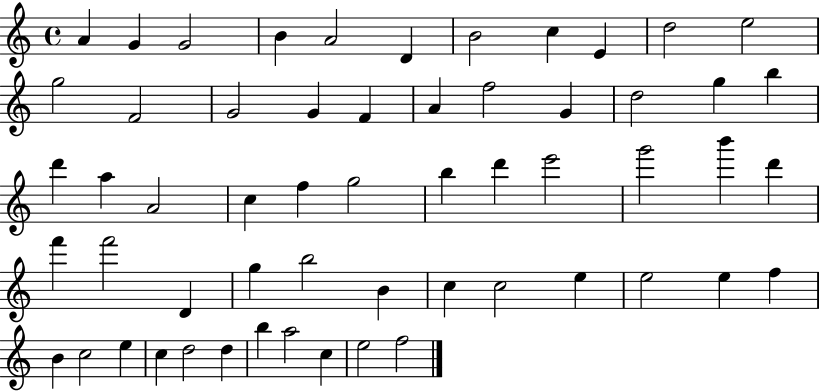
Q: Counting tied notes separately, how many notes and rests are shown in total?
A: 57